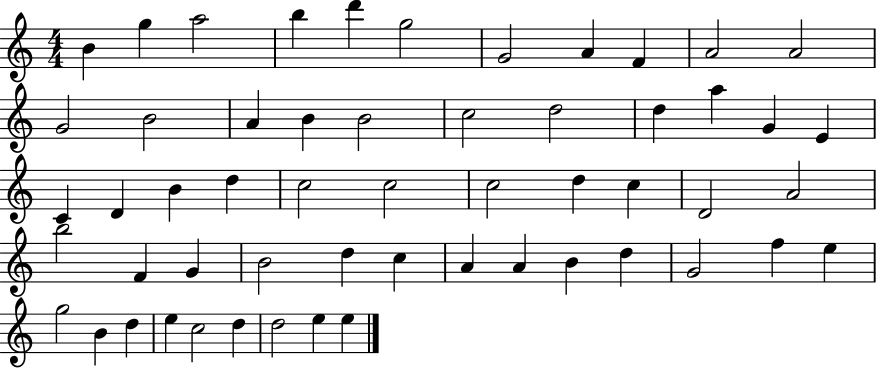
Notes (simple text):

B4/q G5/q A5/h B5/q D6/q G5/h G4/h A4/q F4/q A4/h A4/h G4/h B4/h A4/q B4/q B4/h C5/h D5/h D5/q A5/q G4/q E4/q C4/q D4/q B4/q D5/q C5/h C5/h C5/h D5/q C5/q D4/h A4/h B5/h F4/q G4/q B4/h D5/q C5/q A4/q A4/q B4/q D5/q G4/h F5/q E5/q G5/h B4/q D5/q E5/q C5/h D5/q D5/h E5/q E5/q